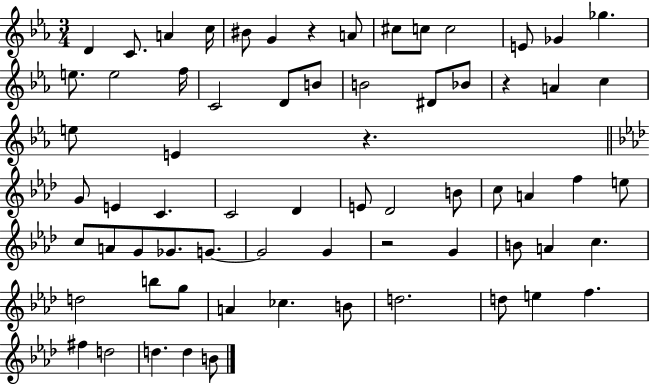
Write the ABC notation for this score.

X:1
T:
M:3/4
L:1/8
K:Eb
D2 C3/2 =A2 c/2 | ^B G2 z2 =A | ^c =c =c4 | =E _G2 _g3 |
=e3/2 =e4 f/2 | C4 D =B | =B4 ^D _B | z2 =A2 c2 |
=e =E2 z3 ||
K:Fm
G =E2 C3 | C4 D2 | =E D4 =B | c =A2 f2 =e |
c =A G _G3/2 =G3/2- | G4 G2 | z4 G2 | =B =A2 c3 |
=d4 =b g | =A2 _c3 =B | =d6 | =d =e2 f3 |
^f2 =d4 | =d3 =d2 =B |]